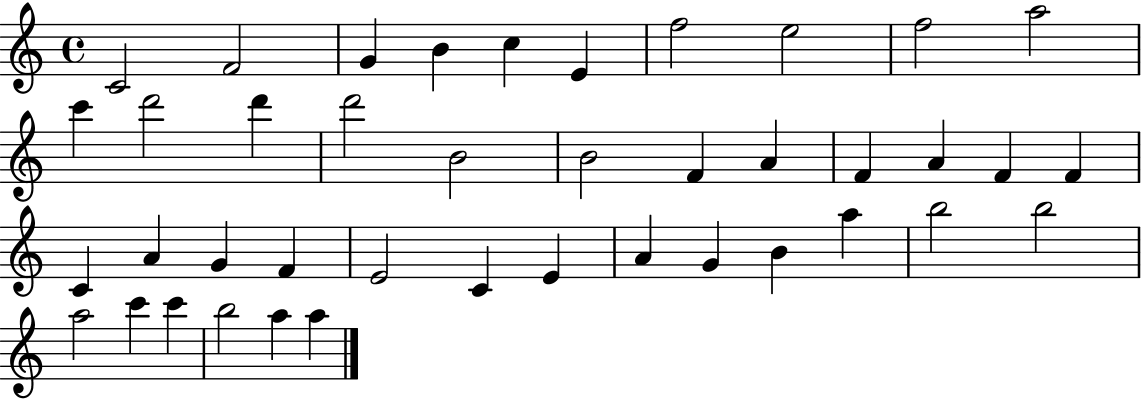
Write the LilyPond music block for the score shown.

{
  \clef treble
  \time 4/4
  \defaultTimeSignature
  \key c \major
  c'2 f'2 | g'4 b'4 c''4 e'4 | f''2 e''2 | f''2 a''2 | \break c'''4 d'''2 d'''4 | d'''2 b'2 | b'2 f'4 a'4 | f'4 a'4 f'4 f'4 | \break c'4 a'4 g'4 f'4 | e'2 c'4 e'4 | a'4 g'4 b'4 a''4 | b''2 b''2 | \break a''2 c'''4 c'''4 | b''2 a''4 a''4 | \bar "|."
}